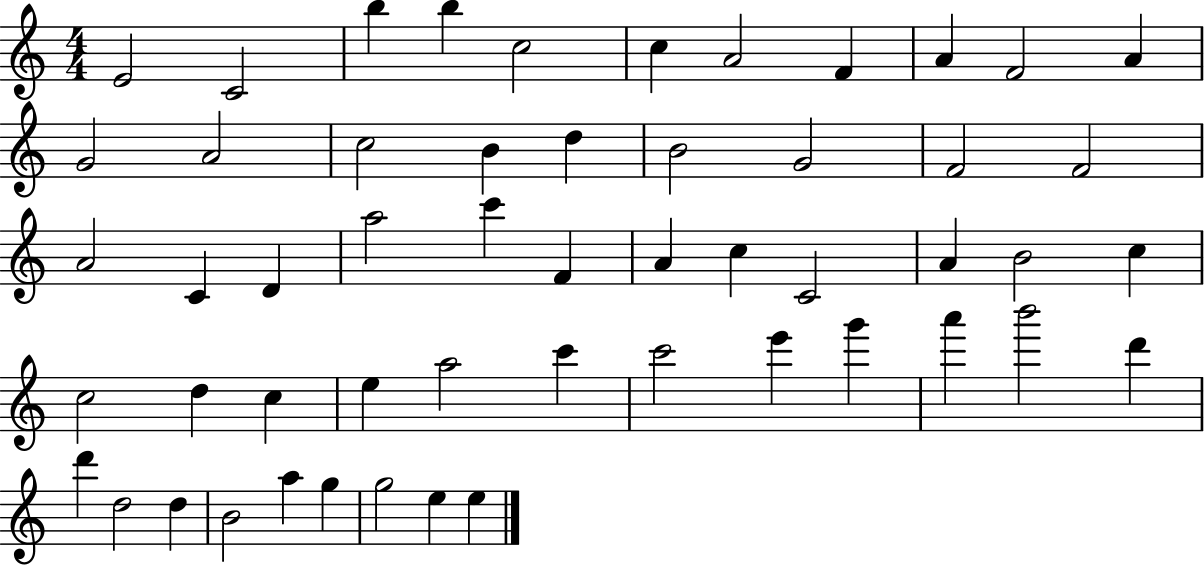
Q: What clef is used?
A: treble